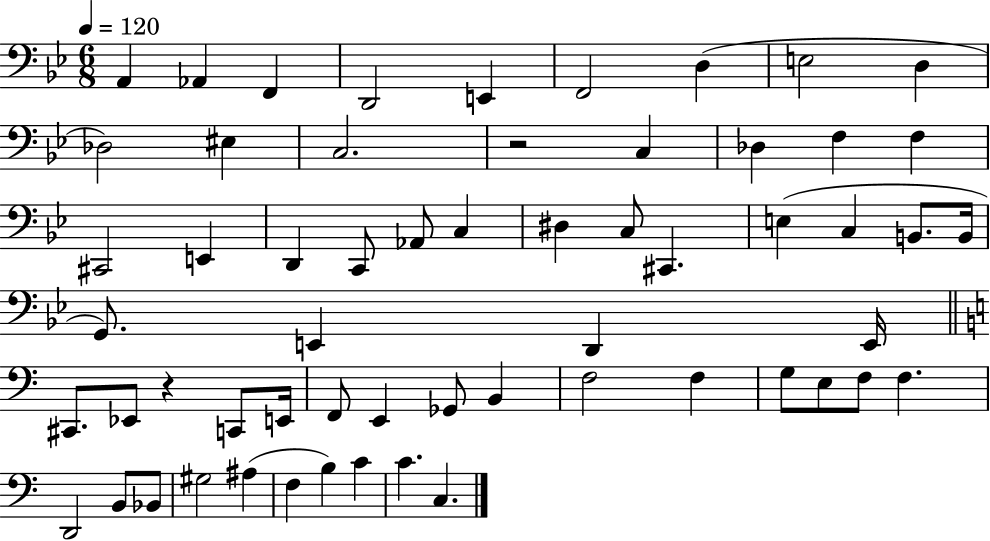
{
  \clef bass
  \numericTimeSignature
  \time 6/8
  \key bes \major
  \tempo 4 = 120
  a,4 aes,4 f,4 | d,2 e,4 | f,2 d4( | e2 d4 | \break des2) eis4 | c2. | r2 c4 | des4 f4 f4 | \break cis,2 e,4 | d,4 c,8 aes,8 c4 | dis4 c8 cis,4. | e4( c4 b,8. b,16 | \break g,8.) e,4 d,4 e,16 | \bar "||" \break \key c \major cis,8. ees,8 r4 c,8 e,16 | f,8 e,4 ges,8 b,4 | f2 f4 | g8 e8 f8 f4. | \break d,2 b,8 bes,8 | gis2 ais4( | f4 b4) c'4 | c'4. c4. | \break \bar "|."
}